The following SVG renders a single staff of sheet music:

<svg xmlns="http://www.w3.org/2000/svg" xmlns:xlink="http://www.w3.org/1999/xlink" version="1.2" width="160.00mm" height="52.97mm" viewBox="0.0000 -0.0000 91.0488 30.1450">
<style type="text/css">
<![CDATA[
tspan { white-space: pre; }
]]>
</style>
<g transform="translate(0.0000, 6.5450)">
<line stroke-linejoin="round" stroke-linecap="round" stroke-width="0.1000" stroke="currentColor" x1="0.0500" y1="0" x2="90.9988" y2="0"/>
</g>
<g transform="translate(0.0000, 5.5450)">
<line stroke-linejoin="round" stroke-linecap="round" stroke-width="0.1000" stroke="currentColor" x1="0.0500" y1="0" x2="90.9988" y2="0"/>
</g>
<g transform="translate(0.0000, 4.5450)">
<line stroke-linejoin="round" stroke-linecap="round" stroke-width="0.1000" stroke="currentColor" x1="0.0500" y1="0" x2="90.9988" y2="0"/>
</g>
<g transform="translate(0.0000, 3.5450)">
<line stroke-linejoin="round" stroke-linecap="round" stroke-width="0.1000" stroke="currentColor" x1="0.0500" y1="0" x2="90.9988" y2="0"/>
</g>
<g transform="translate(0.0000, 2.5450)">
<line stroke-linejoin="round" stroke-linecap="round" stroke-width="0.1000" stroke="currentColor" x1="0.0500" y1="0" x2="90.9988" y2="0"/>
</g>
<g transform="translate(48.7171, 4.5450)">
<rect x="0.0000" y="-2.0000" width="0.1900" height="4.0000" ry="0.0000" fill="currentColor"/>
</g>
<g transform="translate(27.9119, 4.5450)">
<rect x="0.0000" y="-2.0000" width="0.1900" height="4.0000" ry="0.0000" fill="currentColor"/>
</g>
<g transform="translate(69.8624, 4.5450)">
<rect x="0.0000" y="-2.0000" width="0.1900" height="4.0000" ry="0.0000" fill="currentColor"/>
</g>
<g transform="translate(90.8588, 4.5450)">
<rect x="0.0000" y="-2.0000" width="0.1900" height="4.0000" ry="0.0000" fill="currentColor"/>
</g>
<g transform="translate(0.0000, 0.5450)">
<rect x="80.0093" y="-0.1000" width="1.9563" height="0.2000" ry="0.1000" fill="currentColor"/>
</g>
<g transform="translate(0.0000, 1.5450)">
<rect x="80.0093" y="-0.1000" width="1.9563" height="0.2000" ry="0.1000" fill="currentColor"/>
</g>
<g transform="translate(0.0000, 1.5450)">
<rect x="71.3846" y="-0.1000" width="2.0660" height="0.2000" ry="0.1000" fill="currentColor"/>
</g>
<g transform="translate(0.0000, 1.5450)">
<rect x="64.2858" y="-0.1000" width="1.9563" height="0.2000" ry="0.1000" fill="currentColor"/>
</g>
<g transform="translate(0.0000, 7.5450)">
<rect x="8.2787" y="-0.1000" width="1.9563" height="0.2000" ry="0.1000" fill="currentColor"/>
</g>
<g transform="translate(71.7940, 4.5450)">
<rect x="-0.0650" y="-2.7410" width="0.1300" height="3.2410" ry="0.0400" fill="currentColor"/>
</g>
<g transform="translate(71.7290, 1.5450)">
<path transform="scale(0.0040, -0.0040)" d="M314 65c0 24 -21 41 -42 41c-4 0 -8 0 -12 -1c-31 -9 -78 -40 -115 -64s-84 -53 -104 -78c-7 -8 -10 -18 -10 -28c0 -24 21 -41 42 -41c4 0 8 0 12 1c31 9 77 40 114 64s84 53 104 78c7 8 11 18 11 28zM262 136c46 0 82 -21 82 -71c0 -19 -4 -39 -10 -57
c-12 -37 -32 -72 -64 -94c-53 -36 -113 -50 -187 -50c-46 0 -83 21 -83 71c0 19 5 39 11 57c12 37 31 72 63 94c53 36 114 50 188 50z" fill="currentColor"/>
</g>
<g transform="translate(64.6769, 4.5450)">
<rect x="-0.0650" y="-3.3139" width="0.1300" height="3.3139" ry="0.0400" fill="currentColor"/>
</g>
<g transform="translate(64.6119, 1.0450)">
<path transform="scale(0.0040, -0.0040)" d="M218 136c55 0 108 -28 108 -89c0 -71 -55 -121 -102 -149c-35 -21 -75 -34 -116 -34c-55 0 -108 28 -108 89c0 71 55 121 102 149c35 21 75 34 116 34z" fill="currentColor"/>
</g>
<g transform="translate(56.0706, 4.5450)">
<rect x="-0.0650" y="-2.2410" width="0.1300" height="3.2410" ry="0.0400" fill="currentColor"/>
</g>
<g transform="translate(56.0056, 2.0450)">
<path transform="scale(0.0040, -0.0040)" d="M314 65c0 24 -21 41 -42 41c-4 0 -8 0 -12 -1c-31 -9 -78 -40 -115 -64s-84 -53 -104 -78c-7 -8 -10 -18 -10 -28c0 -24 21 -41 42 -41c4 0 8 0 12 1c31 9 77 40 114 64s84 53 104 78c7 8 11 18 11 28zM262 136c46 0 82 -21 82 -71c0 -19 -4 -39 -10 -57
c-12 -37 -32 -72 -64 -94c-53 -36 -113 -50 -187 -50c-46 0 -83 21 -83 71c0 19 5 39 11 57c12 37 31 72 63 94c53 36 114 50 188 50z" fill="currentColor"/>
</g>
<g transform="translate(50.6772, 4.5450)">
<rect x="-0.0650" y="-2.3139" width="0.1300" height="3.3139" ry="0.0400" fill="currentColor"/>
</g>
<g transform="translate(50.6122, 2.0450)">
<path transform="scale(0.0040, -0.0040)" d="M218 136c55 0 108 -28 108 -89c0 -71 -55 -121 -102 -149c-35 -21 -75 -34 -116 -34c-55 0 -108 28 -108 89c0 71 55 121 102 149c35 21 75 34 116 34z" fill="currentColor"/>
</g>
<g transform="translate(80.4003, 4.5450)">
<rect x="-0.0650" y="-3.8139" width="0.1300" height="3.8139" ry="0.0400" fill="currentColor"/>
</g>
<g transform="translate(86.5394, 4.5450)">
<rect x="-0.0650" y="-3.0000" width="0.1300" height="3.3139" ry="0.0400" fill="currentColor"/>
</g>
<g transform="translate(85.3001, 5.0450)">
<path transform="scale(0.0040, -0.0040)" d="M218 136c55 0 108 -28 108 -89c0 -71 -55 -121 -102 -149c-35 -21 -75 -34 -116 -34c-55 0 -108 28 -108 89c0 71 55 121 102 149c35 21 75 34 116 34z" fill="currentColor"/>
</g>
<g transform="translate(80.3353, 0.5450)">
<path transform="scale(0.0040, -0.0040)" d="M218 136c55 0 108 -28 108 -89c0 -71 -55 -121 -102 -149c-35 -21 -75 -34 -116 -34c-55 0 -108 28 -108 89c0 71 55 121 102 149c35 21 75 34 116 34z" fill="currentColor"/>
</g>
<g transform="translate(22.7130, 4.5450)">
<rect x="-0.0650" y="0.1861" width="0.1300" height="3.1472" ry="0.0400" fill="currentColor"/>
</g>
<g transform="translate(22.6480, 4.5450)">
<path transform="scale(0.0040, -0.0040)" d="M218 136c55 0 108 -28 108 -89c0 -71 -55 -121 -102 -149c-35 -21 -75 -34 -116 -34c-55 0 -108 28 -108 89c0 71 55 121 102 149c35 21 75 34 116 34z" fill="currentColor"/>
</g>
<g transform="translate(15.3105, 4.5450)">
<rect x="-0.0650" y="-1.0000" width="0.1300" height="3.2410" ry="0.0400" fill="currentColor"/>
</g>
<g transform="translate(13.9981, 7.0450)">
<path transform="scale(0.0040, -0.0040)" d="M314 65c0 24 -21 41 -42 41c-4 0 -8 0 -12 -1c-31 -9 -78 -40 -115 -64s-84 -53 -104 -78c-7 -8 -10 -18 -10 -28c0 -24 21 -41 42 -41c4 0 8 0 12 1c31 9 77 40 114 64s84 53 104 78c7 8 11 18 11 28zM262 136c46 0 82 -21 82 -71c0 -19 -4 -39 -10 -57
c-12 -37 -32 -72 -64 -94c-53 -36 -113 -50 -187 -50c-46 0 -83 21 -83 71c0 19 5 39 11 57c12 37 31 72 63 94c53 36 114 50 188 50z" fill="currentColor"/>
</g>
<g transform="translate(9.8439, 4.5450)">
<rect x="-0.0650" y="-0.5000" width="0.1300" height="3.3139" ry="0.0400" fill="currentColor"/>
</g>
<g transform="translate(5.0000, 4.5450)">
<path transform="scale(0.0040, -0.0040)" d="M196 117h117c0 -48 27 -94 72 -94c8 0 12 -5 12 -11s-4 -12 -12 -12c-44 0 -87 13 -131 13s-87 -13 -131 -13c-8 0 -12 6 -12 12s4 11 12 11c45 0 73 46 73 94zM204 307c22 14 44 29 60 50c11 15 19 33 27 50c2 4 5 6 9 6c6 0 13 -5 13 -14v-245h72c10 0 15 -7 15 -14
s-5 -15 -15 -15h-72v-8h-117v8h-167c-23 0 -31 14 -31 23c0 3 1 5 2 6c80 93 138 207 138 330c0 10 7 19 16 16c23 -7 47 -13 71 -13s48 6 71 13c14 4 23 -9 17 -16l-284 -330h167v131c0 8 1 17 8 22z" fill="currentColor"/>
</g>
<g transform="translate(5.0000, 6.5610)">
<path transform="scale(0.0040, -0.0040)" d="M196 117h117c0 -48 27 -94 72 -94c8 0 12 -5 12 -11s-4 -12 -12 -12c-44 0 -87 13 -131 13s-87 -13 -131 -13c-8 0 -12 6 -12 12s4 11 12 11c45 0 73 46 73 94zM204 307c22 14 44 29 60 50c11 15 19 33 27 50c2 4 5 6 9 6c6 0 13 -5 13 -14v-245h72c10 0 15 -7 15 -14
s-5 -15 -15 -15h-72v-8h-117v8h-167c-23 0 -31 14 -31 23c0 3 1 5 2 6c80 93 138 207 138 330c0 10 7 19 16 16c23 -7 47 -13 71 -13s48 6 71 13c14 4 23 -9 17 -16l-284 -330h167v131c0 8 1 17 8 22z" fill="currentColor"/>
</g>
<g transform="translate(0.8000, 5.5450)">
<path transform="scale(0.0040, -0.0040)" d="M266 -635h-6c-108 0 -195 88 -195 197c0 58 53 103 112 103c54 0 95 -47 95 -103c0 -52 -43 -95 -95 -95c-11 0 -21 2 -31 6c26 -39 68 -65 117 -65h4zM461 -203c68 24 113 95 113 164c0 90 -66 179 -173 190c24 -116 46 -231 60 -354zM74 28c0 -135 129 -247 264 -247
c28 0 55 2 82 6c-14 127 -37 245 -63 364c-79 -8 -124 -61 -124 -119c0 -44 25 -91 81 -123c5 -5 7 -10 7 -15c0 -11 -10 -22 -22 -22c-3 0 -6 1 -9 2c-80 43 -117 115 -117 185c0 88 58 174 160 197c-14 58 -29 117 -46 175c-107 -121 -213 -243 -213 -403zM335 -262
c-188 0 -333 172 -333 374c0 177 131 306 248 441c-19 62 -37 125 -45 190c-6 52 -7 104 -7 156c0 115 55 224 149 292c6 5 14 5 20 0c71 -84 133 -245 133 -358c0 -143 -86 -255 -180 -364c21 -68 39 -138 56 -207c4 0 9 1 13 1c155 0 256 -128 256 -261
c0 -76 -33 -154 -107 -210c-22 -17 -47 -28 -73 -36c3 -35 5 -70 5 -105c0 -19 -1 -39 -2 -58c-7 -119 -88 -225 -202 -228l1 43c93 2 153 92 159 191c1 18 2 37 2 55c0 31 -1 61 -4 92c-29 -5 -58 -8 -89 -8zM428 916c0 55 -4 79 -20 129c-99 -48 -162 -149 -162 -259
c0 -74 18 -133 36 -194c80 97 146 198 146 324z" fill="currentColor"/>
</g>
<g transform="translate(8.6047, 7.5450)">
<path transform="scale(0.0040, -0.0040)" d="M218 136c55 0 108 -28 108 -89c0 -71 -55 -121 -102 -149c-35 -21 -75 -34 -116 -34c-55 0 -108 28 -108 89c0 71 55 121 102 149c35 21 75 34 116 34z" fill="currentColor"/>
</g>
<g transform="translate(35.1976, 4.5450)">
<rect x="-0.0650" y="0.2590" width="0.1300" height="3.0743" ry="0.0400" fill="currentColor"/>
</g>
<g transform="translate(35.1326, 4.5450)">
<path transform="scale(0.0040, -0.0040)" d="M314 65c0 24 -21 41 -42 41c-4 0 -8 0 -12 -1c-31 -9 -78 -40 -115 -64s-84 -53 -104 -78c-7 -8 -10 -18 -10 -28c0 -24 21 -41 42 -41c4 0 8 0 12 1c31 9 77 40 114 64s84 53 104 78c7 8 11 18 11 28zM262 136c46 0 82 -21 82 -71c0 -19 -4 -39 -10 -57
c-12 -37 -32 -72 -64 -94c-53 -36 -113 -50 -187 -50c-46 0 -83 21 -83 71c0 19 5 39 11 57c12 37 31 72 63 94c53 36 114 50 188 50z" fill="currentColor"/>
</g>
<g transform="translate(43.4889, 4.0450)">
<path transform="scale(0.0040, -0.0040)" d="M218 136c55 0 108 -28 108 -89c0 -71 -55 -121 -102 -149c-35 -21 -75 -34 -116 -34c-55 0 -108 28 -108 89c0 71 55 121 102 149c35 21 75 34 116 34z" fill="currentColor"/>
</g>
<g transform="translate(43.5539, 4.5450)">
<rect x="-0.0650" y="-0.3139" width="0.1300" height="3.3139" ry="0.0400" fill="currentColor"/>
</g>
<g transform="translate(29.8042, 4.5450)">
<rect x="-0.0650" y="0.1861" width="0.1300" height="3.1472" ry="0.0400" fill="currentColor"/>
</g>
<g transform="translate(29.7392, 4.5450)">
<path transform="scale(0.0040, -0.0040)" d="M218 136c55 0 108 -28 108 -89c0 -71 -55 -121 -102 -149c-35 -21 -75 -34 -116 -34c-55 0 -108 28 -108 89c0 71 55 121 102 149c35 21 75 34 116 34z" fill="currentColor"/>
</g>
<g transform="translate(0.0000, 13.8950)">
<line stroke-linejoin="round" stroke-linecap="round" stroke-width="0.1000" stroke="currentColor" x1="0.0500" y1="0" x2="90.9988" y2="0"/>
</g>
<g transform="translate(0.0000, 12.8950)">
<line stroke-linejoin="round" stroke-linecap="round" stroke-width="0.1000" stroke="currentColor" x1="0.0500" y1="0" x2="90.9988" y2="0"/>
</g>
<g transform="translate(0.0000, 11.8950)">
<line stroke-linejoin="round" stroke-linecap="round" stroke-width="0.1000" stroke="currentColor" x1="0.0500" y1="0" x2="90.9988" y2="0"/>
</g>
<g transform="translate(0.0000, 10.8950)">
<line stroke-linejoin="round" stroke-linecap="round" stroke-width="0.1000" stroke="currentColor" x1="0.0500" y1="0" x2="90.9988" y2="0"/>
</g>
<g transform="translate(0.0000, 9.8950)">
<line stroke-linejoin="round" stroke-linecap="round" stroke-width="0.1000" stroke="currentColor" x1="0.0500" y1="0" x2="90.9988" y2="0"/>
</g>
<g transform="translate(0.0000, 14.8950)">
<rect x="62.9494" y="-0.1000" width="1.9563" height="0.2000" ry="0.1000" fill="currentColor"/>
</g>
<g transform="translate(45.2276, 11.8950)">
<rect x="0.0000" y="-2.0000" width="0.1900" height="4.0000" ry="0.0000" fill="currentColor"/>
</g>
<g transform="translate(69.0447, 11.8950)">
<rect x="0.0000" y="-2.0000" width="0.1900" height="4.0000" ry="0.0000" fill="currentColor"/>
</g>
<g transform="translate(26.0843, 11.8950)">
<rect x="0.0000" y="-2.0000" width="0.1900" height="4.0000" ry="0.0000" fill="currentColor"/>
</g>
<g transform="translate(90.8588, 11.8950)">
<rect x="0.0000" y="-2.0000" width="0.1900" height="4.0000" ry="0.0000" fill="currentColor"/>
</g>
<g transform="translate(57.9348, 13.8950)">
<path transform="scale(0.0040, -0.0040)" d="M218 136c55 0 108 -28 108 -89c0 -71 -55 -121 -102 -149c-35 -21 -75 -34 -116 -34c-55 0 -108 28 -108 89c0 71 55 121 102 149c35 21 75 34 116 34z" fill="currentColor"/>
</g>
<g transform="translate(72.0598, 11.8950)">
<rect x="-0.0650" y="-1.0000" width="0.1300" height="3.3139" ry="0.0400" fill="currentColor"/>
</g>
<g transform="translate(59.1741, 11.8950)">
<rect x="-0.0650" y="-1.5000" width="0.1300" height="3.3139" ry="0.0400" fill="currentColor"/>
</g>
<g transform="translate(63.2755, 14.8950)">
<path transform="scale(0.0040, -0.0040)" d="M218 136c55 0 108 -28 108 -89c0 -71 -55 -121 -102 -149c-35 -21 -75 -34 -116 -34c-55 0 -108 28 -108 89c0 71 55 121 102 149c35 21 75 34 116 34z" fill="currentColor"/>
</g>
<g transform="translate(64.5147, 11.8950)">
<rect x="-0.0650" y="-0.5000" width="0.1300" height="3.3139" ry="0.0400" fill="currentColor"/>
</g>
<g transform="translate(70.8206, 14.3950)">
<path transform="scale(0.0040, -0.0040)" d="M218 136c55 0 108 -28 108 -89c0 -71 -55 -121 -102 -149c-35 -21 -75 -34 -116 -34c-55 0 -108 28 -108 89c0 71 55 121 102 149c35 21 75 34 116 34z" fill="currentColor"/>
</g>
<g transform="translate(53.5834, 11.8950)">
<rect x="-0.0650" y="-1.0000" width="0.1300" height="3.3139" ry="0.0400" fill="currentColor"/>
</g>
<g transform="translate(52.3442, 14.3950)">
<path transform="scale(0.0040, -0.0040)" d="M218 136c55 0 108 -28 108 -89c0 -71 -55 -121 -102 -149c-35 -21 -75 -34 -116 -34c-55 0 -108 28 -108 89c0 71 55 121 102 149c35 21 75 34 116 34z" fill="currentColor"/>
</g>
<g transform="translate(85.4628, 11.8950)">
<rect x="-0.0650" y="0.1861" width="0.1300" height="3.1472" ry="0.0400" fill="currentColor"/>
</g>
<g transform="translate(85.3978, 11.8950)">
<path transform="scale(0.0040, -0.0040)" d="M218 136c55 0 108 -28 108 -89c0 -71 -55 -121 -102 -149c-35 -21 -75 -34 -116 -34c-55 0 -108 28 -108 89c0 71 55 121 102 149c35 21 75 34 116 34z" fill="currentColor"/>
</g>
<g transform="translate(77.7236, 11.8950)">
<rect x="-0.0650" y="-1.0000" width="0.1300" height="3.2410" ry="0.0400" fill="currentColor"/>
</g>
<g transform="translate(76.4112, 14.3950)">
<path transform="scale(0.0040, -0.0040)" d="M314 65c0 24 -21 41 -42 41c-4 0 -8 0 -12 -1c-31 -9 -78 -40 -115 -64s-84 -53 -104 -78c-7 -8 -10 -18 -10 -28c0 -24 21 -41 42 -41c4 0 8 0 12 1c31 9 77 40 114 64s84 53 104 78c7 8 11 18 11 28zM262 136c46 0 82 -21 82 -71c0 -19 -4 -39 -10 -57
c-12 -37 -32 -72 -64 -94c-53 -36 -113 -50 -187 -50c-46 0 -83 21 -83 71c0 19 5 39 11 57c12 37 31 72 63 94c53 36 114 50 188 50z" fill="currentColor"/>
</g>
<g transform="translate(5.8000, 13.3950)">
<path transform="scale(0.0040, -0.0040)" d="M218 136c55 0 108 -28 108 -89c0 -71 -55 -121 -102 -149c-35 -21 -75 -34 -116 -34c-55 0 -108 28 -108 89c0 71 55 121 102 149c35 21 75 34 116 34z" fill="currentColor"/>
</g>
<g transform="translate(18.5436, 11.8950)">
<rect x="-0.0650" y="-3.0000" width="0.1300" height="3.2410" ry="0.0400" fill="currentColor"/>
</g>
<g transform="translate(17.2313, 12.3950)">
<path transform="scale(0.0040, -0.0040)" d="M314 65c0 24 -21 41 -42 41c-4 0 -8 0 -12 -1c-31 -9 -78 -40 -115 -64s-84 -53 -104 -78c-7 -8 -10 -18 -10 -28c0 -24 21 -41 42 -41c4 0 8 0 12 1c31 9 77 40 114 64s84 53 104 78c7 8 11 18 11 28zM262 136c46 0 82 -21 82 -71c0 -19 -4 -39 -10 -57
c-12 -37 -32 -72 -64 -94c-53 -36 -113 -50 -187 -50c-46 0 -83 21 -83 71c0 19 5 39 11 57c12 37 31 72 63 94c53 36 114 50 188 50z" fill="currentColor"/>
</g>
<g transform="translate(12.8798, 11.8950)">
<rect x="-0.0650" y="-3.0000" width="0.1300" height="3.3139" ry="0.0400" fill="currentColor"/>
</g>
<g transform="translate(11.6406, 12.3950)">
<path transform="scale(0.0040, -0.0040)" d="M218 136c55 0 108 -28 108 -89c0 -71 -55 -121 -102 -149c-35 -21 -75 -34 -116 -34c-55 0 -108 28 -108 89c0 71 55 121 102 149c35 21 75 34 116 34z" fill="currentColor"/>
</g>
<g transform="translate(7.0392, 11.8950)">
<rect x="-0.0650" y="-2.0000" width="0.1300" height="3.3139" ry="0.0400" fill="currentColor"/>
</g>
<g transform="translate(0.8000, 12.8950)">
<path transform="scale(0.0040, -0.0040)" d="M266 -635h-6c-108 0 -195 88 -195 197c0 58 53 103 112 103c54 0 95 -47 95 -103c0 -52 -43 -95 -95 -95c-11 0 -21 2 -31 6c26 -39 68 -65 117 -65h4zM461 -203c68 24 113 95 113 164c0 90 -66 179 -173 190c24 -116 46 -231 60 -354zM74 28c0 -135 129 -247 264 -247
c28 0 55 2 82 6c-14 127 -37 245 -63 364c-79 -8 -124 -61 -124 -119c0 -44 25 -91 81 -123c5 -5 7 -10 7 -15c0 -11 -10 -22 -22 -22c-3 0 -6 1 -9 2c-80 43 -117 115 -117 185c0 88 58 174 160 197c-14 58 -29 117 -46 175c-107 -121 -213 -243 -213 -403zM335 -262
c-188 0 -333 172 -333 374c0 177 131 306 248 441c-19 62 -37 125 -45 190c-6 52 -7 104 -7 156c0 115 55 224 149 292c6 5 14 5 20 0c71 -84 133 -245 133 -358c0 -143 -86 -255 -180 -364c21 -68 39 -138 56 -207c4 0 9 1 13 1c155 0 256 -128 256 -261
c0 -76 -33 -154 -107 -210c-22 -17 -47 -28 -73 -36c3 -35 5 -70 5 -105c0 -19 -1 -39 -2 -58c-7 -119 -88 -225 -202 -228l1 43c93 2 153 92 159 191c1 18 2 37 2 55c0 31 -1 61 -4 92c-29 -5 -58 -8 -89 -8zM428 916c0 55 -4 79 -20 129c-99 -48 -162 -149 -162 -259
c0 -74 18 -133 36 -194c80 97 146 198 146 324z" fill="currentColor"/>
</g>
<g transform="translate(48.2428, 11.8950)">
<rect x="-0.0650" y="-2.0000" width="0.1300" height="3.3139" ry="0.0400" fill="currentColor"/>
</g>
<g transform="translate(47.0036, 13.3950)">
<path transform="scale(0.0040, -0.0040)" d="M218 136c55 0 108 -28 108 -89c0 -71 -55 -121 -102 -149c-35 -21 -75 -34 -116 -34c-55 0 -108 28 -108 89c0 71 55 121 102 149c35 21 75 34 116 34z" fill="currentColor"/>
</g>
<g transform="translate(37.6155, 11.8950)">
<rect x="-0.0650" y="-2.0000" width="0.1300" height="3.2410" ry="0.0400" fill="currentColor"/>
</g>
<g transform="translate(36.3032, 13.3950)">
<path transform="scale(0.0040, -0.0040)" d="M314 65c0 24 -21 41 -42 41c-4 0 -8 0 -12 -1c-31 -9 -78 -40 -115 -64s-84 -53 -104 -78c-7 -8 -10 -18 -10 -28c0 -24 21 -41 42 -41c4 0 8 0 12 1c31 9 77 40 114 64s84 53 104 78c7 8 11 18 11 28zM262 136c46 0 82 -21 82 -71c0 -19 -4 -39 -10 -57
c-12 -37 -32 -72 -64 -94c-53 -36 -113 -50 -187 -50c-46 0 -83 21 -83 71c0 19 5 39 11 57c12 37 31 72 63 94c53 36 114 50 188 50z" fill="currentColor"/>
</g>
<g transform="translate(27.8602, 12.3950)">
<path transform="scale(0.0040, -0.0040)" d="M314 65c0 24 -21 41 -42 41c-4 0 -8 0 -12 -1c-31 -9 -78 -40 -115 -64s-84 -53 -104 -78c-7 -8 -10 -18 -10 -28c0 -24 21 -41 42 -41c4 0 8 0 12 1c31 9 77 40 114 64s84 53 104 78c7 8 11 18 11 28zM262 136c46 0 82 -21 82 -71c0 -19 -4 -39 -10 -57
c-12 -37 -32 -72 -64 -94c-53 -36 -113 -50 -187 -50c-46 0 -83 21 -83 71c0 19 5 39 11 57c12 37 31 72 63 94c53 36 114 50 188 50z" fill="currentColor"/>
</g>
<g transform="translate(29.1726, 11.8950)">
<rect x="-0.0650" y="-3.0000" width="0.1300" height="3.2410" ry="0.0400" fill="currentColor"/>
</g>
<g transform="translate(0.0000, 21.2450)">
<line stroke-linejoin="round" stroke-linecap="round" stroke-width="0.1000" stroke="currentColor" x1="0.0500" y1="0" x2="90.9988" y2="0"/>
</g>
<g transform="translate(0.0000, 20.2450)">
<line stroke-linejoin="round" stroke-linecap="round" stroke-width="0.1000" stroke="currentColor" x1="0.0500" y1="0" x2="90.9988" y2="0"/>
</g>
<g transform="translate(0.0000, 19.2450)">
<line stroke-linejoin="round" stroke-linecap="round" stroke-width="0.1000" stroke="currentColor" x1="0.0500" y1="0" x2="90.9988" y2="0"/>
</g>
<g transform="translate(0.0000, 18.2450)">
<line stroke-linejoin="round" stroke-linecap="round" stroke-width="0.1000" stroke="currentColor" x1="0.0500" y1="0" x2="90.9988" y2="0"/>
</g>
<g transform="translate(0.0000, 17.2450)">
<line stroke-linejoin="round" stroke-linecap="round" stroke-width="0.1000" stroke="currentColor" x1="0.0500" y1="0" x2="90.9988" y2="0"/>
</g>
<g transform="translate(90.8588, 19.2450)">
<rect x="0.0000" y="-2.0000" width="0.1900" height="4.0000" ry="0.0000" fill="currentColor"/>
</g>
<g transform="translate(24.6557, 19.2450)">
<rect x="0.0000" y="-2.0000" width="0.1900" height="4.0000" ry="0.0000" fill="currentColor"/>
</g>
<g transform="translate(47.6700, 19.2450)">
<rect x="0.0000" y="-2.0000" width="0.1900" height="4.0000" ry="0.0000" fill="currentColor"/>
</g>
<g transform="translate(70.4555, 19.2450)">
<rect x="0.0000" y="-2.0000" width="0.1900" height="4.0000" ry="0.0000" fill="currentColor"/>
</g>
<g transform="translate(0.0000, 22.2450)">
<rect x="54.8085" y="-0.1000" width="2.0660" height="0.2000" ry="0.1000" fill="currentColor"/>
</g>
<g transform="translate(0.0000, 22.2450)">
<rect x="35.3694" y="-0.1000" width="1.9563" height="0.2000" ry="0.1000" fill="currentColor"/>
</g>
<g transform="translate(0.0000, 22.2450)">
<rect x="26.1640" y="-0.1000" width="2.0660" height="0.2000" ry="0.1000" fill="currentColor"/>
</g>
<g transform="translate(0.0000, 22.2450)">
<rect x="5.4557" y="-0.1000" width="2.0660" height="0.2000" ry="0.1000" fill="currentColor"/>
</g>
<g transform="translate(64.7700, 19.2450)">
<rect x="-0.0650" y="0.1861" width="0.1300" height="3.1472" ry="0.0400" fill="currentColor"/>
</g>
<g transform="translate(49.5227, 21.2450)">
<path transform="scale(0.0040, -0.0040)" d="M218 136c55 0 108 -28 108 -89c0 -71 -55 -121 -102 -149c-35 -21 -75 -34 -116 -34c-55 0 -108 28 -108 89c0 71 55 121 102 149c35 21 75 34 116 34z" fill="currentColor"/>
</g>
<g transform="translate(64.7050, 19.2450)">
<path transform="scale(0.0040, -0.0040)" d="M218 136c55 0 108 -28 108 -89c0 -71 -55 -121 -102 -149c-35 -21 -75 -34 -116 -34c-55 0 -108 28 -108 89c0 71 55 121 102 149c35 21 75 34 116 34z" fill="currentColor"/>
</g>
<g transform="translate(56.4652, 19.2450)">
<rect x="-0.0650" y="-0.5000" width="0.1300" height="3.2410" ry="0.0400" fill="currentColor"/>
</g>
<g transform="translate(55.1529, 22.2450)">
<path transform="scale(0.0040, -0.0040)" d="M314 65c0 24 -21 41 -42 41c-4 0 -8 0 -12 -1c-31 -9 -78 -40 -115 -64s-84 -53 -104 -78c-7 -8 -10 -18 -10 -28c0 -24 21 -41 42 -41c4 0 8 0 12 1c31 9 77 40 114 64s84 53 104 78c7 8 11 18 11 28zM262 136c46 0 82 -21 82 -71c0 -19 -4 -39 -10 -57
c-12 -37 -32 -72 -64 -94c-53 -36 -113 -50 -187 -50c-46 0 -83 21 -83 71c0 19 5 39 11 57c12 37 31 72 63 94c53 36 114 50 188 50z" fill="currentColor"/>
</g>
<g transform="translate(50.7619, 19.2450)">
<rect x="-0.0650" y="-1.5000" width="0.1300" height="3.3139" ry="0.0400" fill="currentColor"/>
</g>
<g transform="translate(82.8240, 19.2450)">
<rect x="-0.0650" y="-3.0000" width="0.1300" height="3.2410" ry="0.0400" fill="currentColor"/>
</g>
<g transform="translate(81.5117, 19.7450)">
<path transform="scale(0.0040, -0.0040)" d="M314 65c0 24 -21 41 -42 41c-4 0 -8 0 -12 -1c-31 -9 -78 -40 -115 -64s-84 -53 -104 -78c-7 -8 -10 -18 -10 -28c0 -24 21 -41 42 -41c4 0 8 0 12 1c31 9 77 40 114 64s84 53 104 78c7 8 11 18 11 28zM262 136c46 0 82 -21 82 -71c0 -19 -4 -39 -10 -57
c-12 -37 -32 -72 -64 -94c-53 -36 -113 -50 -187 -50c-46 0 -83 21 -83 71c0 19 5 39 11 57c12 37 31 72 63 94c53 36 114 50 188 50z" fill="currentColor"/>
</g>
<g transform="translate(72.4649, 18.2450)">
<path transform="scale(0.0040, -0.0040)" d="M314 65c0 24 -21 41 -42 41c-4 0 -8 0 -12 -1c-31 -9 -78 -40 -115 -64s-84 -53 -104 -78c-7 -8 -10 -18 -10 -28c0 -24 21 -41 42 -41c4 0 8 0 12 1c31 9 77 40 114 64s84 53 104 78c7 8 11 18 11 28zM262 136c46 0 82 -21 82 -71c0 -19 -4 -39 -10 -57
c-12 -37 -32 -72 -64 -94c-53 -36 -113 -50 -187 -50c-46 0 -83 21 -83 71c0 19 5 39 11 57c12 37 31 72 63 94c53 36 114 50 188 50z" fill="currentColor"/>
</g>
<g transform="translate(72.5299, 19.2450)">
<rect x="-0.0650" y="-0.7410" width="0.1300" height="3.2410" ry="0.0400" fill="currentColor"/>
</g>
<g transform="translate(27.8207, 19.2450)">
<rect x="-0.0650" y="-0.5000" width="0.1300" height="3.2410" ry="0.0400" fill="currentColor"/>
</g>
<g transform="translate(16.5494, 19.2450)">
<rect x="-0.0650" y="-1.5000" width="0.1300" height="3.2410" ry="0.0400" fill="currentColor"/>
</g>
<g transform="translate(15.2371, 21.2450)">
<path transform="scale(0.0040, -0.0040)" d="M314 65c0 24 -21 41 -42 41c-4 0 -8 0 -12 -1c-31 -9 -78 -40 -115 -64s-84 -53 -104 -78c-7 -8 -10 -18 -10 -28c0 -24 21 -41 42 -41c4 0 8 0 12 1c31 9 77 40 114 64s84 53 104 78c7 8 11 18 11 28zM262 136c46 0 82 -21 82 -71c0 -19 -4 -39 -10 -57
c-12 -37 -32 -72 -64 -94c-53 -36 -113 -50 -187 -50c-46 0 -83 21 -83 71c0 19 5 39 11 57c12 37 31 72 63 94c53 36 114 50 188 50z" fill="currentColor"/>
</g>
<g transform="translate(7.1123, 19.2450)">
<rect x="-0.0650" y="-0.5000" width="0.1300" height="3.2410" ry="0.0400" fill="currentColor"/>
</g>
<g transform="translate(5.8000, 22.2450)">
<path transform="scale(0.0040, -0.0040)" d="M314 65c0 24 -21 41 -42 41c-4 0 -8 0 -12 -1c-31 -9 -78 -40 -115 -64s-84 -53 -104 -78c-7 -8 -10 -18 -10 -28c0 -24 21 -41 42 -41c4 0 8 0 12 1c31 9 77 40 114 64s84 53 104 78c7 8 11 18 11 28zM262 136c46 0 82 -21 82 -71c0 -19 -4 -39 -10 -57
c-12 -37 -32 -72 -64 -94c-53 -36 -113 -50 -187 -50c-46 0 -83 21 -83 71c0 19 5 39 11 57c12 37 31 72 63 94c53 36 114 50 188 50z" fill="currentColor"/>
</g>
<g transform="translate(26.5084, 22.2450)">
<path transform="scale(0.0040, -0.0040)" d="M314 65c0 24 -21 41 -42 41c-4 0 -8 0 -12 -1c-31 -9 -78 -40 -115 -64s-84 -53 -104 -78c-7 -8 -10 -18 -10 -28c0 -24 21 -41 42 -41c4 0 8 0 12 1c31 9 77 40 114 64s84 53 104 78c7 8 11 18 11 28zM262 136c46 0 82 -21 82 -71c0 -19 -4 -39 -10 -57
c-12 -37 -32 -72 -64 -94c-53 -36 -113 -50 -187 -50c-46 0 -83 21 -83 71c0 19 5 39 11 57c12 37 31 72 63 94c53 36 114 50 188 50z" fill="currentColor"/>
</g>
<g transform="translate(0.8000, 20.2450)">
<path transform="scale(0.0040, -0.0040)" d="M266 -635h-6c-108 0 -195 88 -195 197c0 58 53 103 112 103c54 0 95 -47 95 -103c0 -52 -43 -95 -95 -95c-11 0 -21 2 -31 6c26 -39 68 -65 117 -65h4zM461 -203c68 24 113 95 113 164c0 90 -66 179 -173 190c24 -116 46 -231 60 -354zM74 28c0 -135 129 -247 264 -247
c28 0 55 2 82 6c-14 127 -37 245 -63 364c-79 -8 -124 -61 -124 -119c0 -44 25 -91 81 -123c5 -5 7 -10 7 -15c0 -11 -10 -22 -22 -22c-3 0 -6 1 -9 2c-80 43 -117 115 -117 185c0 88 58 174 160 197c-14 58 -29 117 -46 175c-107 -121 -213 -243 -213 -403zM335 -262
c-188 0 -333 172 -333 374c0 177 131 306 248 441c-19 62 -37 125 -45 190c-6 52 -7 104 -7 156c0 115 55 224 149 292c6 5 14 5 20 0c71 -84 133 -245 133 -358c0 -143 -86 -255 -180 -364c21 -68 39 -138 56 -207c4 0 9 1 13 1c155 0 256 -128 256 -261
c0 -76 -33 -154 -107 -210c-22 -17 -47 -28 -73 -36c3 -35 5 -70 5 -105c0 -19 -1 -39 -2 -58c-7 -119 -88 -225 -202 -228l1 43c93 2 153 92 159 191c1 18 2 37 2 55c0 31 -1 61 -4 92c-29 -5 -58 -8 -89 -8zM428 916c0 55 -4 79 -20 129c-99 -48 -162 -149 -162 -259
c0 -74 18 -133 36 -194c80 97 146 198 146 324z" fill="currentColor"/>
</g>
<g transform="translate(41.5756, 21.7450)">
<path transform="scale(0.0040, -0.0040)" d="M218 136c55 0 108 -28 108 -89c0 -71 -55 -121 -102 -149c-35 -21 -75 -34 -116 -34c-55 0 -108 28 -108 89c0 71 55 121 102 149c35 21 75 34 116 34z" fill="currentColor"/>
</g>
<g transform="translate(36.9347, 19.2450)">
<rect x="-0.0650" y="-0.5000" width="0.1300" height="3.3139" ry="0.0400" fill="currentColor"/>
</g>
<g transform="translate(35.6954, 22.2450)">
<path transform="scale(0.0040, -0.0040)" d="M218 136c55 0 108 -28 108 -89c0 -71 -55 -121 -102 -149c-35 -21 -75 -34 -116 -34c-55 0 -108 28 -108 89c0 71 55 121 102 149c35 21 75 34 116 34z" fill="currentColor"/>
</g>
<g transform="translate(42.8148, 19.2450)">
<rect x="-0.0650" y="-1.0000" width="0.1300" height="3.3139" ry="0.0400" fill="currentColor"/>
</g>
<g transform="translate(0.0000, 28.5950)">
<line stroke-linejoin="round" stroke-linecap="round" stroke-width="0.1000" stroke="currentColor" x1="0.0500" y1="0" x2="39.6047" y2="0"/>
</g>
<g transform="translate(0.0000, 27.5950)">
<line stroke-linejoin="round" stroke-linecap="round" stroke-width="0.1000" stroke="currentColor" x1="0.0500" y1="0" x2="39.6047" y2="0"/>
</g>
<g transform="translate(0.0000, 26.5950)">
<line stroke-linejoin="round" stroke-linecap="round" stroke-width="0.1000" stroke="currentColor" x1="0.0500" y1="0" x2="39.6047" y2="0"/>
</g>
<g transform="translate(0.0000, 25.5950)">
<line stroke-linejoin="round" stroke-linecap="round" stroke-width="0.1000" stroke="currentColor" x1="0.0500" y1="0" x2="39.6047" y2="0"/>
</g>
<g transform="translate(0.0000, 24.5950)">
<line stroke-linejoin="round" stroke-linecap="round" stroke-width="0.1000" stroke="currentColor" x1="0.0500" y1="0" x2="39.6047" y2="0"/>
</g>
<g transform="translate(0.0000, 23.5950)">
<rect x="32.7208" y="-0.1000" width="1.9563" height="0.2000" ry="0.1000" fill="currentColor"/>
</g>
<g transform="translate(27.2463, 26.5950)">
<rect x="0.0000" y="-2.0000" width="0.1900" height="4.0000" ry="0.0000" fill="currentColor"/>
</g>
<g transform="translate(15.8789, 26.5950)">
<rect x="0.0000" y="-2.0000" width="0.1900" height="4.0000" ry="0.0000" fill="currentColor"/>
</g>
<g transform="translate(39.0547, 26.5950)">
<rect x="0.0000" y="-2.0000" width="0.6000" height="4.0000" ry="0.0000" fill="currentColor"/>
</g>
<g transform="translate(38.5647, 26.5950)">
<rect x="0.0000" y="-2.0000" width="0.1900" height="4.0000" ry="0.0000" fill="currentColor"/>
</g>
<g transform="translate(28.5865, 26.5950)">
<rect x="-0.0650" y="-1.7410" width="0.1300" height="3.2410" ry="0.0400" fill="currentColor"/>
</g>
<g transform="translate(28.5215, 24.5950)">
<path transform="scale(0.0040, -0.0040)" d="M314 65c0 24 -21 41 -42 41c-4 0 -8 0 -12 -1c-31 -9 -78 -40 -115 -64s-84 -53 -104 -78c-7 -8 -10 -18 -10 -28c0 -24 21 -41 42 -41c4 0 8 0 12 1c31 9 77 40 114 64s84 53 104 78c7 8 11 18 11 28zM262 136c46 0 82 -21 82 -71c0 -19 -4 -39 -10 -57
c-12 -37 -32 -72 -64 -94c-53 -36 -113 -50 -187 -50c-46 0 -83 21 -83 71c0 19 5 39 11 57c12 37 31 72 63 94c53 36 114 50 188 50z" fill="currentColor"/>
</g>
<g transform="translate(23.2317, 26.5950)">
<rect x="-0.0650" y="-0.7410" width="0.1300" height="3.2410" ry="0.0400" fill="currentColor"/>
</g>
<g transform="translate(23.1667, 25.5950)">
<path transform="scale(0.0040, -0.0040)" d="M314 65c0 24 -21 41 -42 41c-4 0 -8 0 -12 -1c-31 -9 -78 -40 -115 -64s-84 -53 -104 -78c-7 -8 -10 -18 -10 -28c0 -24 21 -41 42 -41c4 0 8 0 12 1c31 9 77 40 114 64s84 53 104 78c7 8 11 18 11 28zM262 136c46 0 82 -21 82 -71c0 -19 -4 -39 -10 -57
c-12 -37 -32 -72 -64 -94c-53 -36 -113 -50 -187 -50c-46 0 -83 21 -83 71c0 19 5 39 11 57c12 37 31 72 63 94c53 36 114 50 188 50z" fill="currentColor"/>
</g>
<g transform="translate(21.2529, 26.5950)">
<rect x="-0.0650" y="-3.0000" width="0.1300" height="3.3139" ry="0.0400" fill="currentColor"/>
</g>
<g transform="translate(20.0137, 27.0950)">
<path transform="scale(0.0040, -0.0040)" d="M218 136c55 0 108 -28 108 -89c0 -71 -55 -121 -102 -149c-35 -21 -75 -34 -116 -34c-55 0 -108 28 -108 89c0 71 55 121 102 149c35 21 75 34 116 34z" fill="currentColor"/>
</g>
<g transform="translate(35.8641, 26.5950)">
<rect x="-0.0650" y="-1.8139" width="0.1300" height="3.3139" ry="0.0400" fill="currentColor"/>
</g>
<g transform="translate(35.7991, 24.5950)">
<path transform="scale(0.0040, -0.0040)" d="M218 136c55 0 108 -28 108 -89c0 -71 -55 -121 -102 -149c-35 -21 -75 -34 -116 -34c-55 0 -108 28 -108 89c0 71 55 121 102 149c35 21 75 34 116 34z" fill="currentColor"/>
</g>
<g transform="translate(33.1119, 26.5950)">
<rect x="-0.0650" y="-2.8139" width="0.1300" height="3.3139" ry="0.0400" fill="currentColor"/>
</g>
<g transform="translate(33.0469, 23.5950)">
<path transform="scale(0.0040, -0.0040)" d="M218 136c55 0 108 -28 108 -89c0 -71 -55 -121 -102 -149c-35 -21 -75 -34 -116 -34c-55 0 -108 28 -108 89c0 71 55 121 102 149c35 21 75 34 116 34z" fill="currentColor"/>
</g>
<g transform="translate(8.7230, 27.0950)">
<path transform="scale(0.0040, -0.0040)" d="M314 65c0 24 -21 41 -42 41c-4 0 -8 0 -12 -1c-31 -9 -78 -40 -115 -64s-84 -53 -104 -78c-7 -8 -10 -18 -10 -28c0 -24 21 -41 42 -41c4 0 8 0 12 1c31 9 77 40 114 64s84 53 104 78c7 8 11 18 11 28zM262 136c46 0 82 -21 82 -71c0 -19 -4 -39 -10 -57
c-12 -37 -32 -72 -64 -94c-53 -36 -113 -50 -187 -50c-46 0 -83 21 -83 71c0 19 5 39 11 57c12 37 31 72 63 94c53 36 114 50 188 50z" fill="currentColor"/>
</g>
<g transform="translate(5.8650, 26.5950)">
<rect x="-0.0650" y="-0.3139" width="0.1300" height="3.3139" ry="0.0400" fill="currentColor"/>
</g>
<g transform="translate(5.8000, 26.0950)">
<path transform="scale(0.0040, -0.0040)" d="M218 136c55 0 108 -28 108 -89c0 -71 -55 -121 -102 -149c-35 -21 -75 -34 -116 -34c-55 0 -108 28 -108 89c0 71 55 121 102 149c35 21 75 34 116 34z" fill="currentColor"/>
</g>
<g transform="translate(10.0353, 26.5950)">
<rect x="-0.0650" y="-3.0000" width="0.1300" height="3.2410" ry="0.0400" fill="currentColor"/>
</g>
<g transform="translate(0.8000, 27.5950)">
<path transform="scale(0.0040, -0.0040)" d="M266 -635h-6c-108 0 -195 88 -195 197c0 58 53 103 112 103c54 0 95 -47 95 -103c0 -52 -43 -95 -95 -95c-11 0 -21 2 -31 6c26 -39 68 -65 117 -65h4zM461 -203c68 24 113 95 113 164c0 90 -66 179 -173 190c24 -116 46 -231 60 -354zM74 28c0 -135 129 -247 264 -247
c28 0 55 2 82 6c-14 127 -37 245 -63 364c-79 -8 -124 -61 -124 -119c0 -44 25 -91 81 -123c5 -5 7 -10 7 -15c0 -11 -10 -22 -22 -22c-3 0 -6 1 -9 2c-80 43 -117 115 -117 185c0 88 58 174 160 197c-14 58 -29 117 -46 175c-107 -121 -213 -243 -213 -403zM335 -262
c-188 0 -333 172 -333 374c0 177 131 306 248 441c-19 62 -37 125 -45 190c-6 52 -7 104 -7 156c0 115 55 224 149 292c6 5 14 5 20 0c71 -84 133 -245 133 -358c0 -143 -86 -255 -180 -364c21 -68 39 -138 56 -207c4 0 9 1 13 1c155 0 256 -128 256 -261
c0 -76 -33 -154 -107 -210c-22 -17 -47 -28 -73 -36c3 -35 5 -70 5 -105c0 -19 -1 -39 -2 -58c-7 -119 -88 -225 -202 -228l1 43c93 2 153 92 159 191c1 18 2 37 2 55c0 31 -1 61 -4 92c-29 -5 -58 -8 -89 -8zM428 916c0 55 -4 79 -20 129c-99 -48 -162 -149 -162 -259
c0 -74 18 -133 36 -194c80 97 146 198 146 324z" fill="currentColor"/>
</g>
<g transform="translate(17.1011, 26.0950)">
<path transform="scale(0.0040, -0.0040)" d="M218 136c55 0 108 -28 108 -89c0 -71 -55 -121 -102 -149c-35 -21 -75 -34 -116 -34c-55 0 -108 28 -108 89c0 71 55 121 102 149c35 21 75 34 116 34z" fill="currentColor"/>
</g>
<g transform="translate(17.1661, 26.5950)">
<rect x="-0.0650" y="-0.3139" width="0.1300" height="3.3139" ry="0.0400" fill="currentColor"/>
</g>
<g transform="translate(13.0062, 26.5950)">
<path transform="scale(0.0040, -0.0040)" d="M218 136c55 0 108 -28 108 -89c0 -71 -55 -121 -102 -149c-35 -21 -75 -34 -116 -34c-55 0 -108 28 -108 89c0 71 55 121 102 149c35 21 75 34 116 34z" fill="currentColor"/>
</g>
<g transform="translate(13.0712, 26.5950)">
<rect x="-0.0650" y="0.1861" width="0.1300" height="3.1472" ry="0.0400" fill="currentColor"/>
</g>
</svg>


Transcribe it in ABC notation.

X:1
T:
M:4/4
L:1/8
K:C
C2 D4 B2 | B2 B4 c2 | g2 g4 b2 | a4 c'2 A2 |
F2 A2 A4 | A4 F4 | F2 D2 E2 C2 | D2 D4 B2 |
C4 E4 | C4 C2 D2 | E2 C4 B2 | d4 A4 |
c2 A4 B2 | c2 A2 d4 | f4 a2 f2 |]